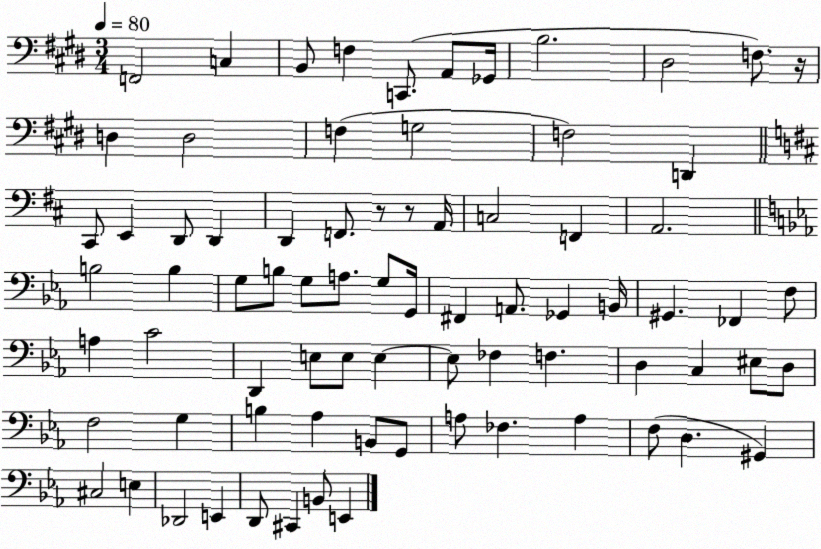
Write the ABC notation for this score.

X:1
T:
M:3/4
L:1/8
Q:1/4=80
K:E clef=bass
=F,,4 =C,2 | B,, =F,2 (=C,,3/2 A,, _G,,/2 | B,6 | D,4 =F,3/2) z/2 |
=D,2 =D,4 | (=F,2 =G,4 | =F,4) =D,,2 ||
K:Bm clef=bass
C,, E,,2 D,, D,,2 | D,,2 =F,,3/2 z z A,,/2 | =C,4 =F,,2 | A,,6 ||
K:Eb clef=bass
=B,4 =B,2 | G, =B, G, =A,3/2 G, G,,/2 | ^F,,2 =A,,3/2 _G,,2 =B,,/2 | ^G,,3 _F,,2 =F, |
=A,2 C4 | D,,2 =E, =E, =E,2- | =E, _F,2 =F,3 | D,2 C,2 ^E, D, |
F,4 G,2 | =B,2 A,2 =B,, G,, | =A, _F,3 =A,2 | (F, D,3 ^G,,2) |
^C,4 =E,2 | _D,,4 =E,,2 | D,, ^C,,2 =B,, =E,,2 |]